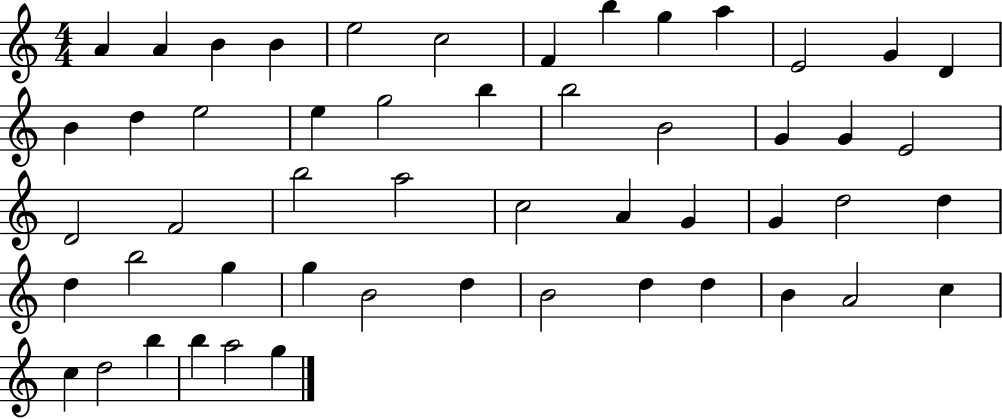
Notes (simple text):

A4/q A4/q B4/q B4/q E5/h C5/h F4/q B5/q G5/q A5/q E4/h G4/q D4/q B4/q D5/q E5/h E5/q G5/h B5/q B5/h B4/h G4/q G4/q E4/h D4/h F4/h B5/h A5/h C5/h A4/q G4/q G4/q D5/h D5/q D5/q B5/h G5/q G5/q B4/h D5/q B4/h D5/q D5/q B4/q A4/h C5/q C5/q D5/h B5/q B5/q A5/h G5/q